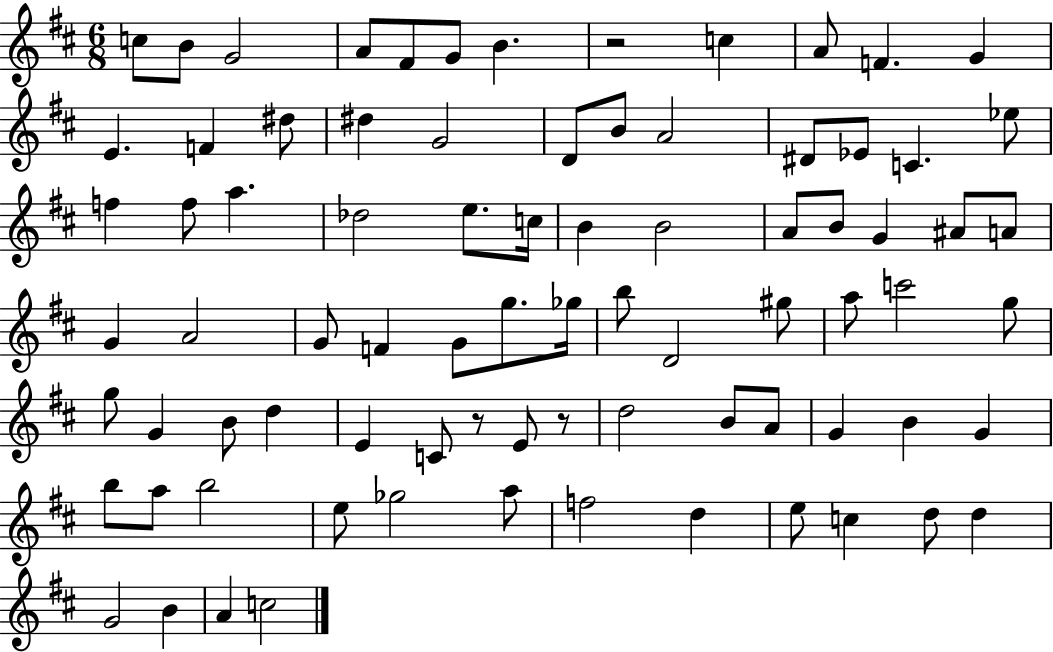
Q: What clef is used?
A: treble